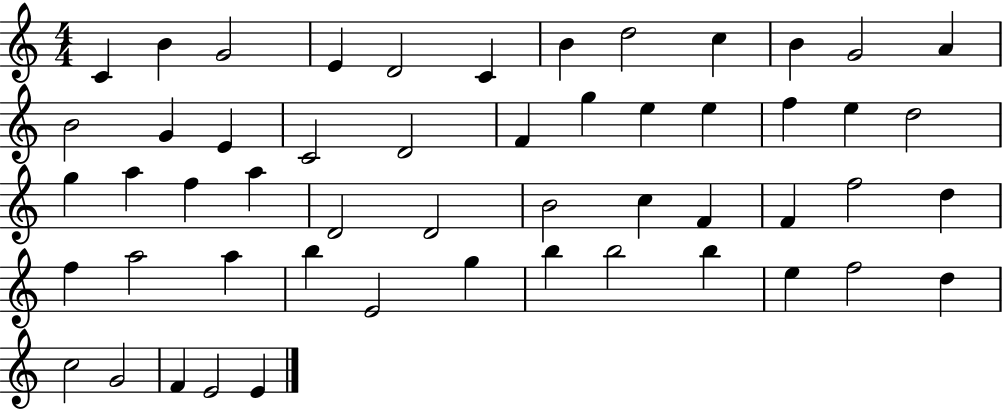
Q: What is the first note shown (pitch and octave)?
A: C4